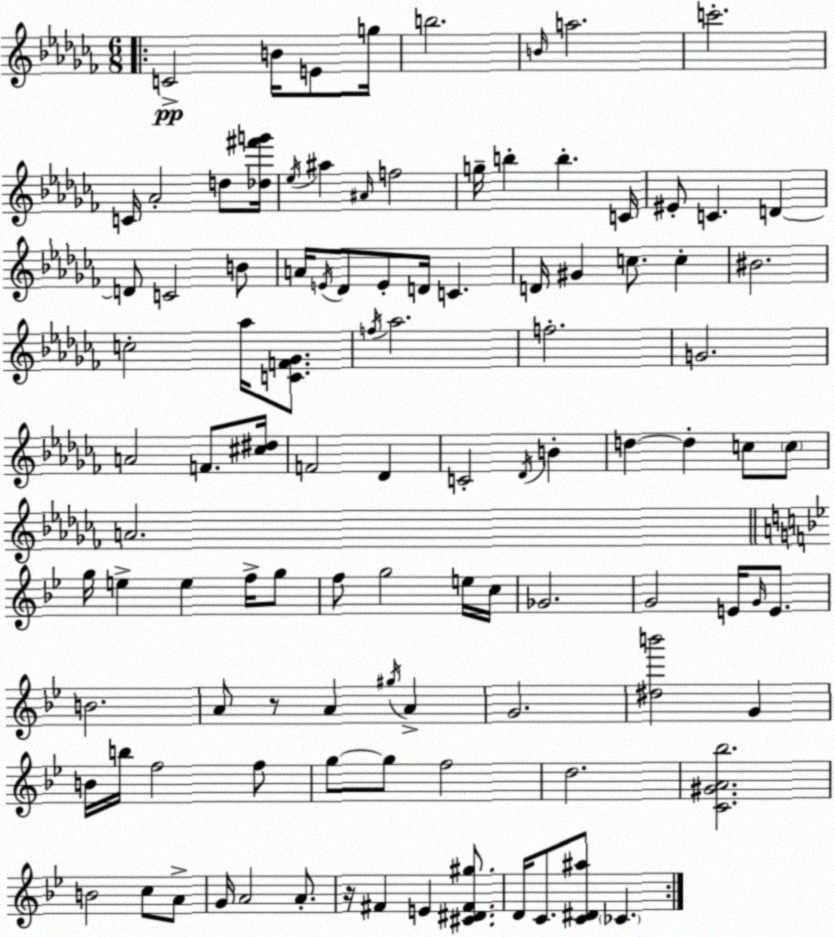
X:1
T:
M:6/8
L:1/8
K:Abm
|: !pp!!accent!=C4 =B/2 =E =g/2 | =b6 | {=B/2} =a6 | .=c'6 |
=C/2 .A4 =d [_d^f'=g']/2 | {/e/2} ^a2 {^A/2} =f4 | !tenuto!=g/2 .=b2 .=b3 =C/2 | .^E =C3 =D2- |
=D =C4 =B | =A/2 {/=E/2} D .=E =D/2 =C3 | =D/2 ^G2 =c3/2 .=c2 | ^B6 |
.=c4 a/2 [=C=FG]3/2 | {/=f/2} a6 | .=f6 | =G6 |
=A4 =F3/2 [^c^d]/2 | =F4 D2 | .=C4 {/D/2} .=B2 | =d2- .=d2 =c =c |
=A6 ||
K:Bb
g/2 !accent!=e2 =e2 !accent!f/2 g | f g4 =e/2 c/2 | _G6 | G4 =E/2 {G/2} =E3/2 |
=B6 | A z A2 {/^g/2} !accent!A2 | G6 | [^d=b']4 G2 |
=B/2 =b/2 f4 f | g- g f4 | d6 | [C^GAb]6 |
=B4 c !accent!A | G/2 A4 .A3/2 | z/2 ^F2 =E2 [^C^D^F^g]3/2 | D/2 C3/2 [C^D^a] _C3 :|